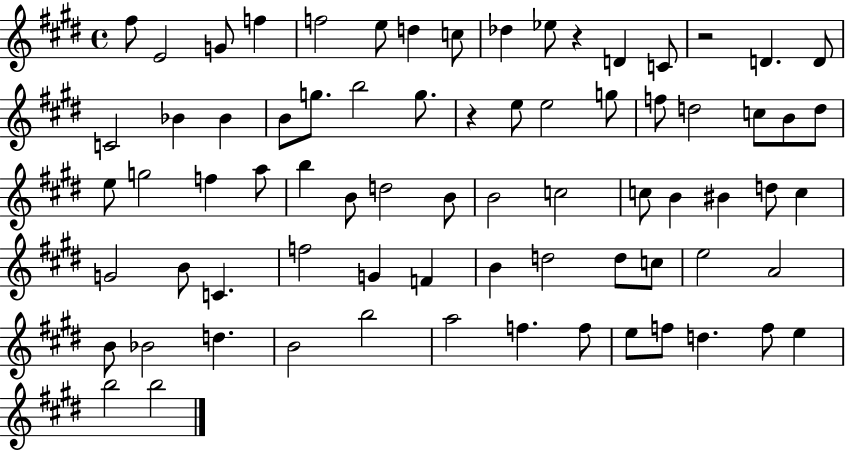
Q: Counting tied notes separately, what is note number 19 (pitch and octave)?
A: G5